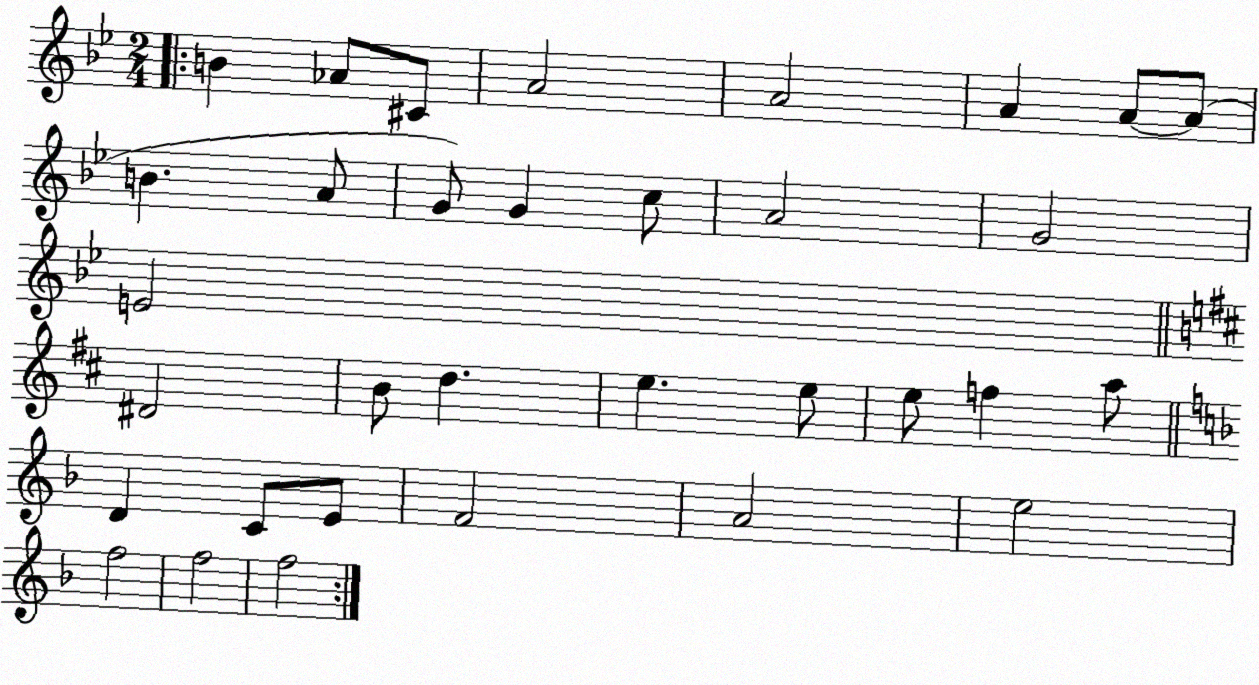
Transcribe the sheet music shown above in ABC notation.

X:1
T:
M:2/4
L:1/8
K:Bb
|: =B2 _A ^C | A4 | A4 | A2 A- (A |
=B3 A | G) G2 c | A4 | G4 |
=E4 ||
K:D
^D4 | B d3 | e3 e | e =f2 a ||
K:F
D2 C E | F4 | A4 | e4 |
f4 | f4 | f4 :|